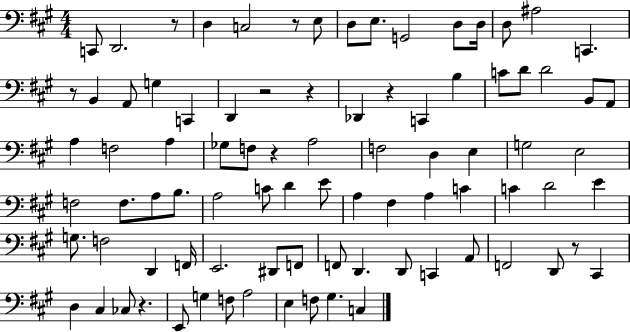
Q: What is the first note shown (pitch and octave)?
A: C2